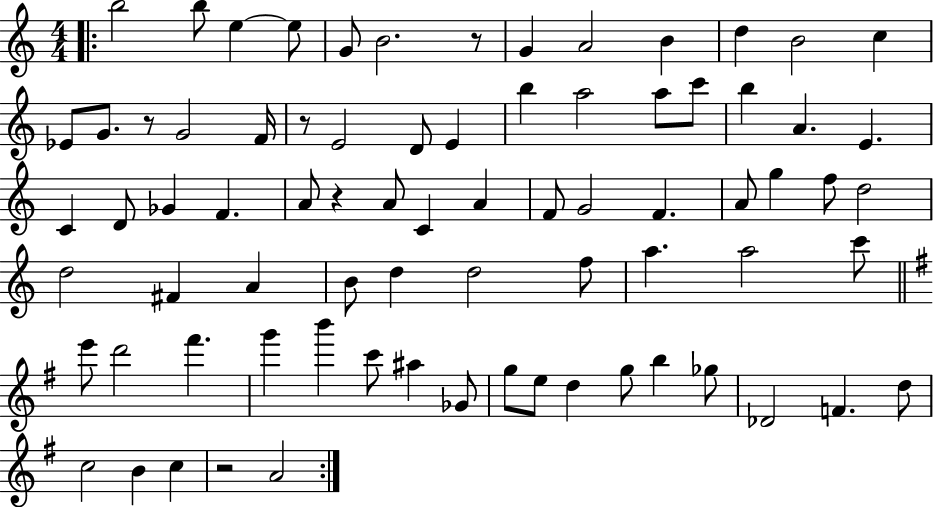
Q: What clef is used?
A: treble